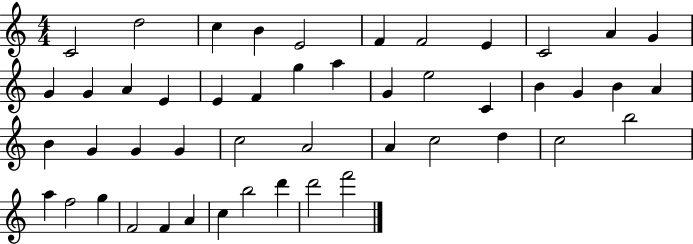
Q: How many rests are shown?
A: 0